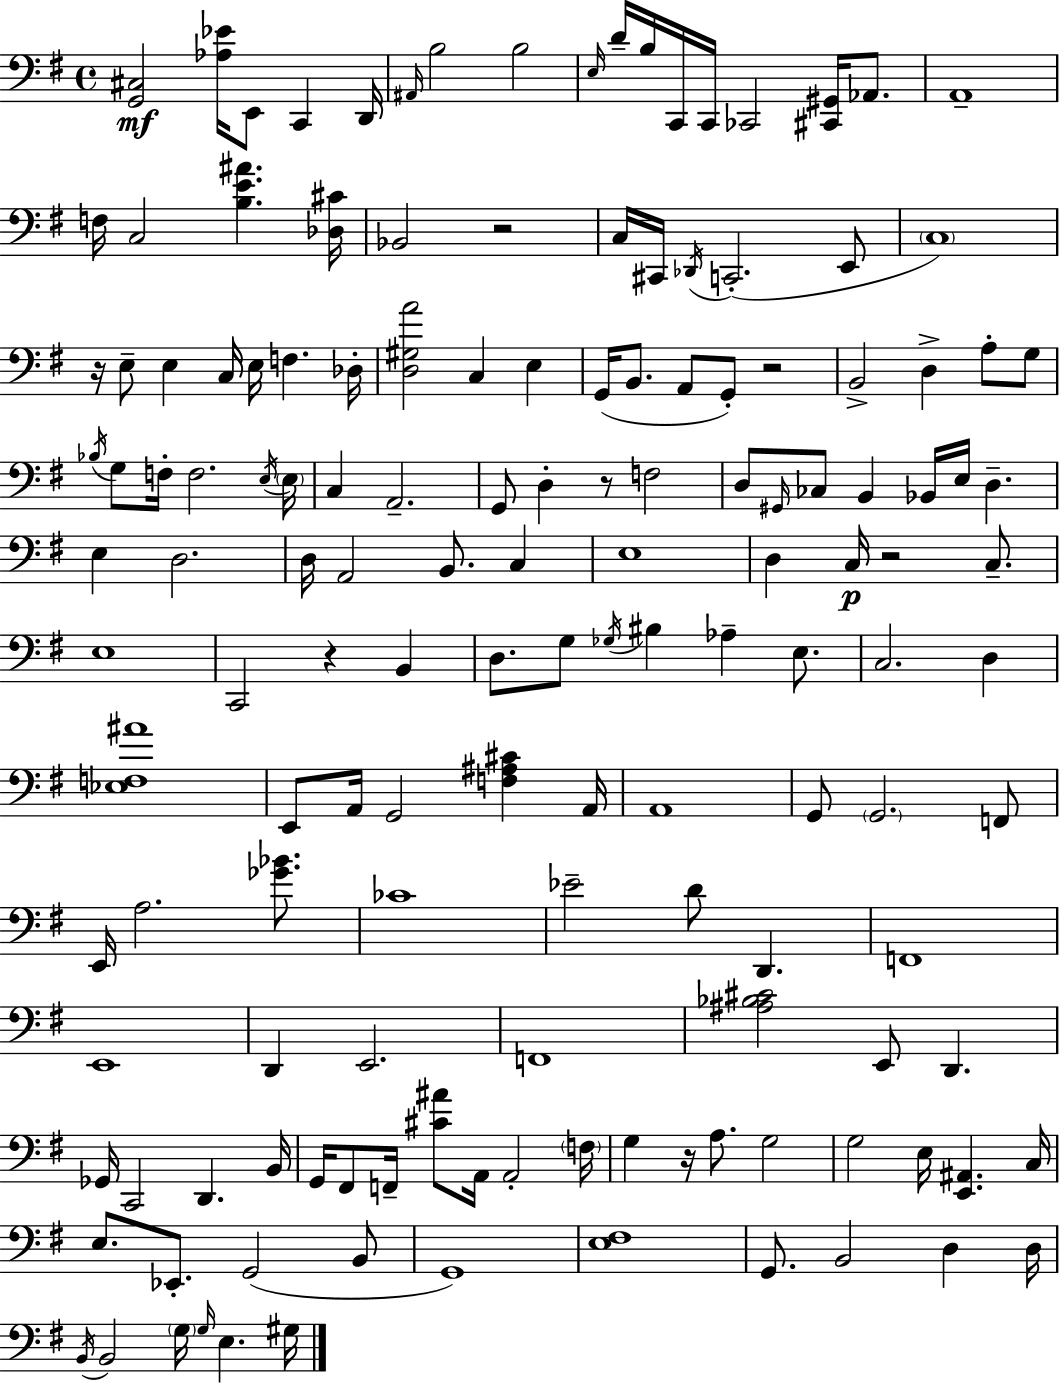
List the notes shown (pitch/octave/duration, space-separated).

[G2,C#3]/h [Ab3,Eb4]/s E2/e C2/q D2/s {A#2/s} B3/h B3/h {E3/s} D4/s B3/s C2/s C2/s Cb2/h [C#2,G#2]/s Ab2/e. A2/w F3/s C3/h [B3,E4,A#4]/q. [Db3,C#4]/s Bb2/h R/h C3/s C#2/s {Db2/s} C2/h. E2/e C3/w R/s E3/e E3/q C3/s E3/s F3/q. Db3/s [D3,G#3,A4]/h C3/q E3/q G2/s B2/e. A2/e G2/e R/h B2/h D3/q A3/e G3/e {Bb3/s} G3/e F3/s F3/h. {E3/s} E3/s C3/q A2/h. G2/e D3/q R/e F3/h D3/e {G#2/s} Cb3/e B2/q Bb2/s E3/s D3/q. E3/q D3/h. D3/s A2/h B2/e. C3/q E3/w D3/q C3/s R/h C3/e. E3/w C2/h R/q B2/q D3/e. G3/e {Gb3/s} B#3/q Ab3/q E3/e. C3/h. D3/q [Eb3,F3,A#4]/w E2/e A2/s G2/h [F3,A#3,C#4]/q A2/s A2/w G2/e G2/h. F2/e E2/s A3/h. [Gb4,Bb4]/e. Cb4/w Eb4/h D4/e D2/q. F2/w E2/w D2/q E2/h. F2/w [A#3,Bb3,C#4]/h E2/e D2/q. Gb2/s C2/h D2/q. B2/s G2/s F#2/e F2/s [C#4,A#4]/e A2/s A2/h F3/s G3/q R/s A3/e. G3/h G3/h E3/s [E2,A#2]/q. C3/s E3/e. Eb2/e. G2/h B2/e G2/w [E3,F#3]/w G2/e. B2/h D3/q D3/s {B2/s} B2/h G3/s {G3/s} E3/q. G#3/s